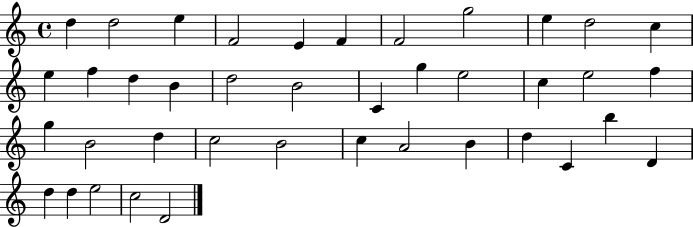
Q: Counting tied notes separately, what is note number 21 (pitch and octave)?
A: C5